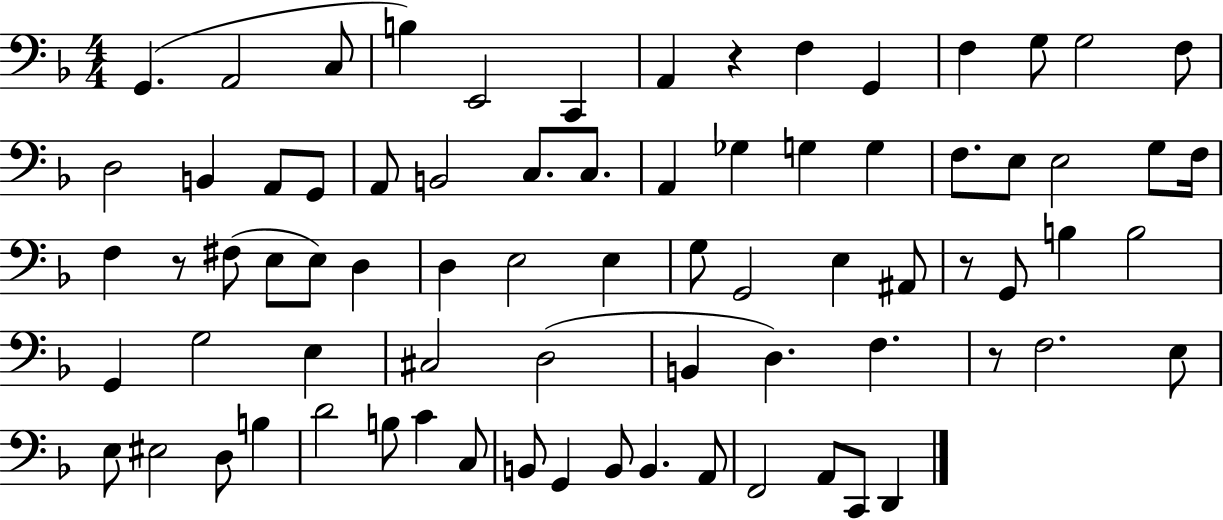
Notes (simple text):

G2/q. A2/h C3/e B3/q E2/h C2/q A2/q R/q F3/q G2/q F3/q G3/e G3/h F3/e D3/h B2/q A2/e G2/e A2/e B2/h C3/e. C3/e. A2/q Gb3/q G3/q G3/q F3/e. E3/e E3/h G3/e F3/s F3/q R/e F#3/e E3/e E3/e D3/q D3/q E3/h E3/q G3/e G2/h E3/q A#2/e R/e G2/e B3/q B3/h G2/q G3/h E3/q C#3/h D3/h B2/q D3/q. F3/q. R/e F3/h. E3/e E3/e E#3/h D3/e B3/q D4/h B3/e C4/q C3/e B2/e G2/q B2/e B2/q. A2/e F2/h A2/e C2/e D2/q